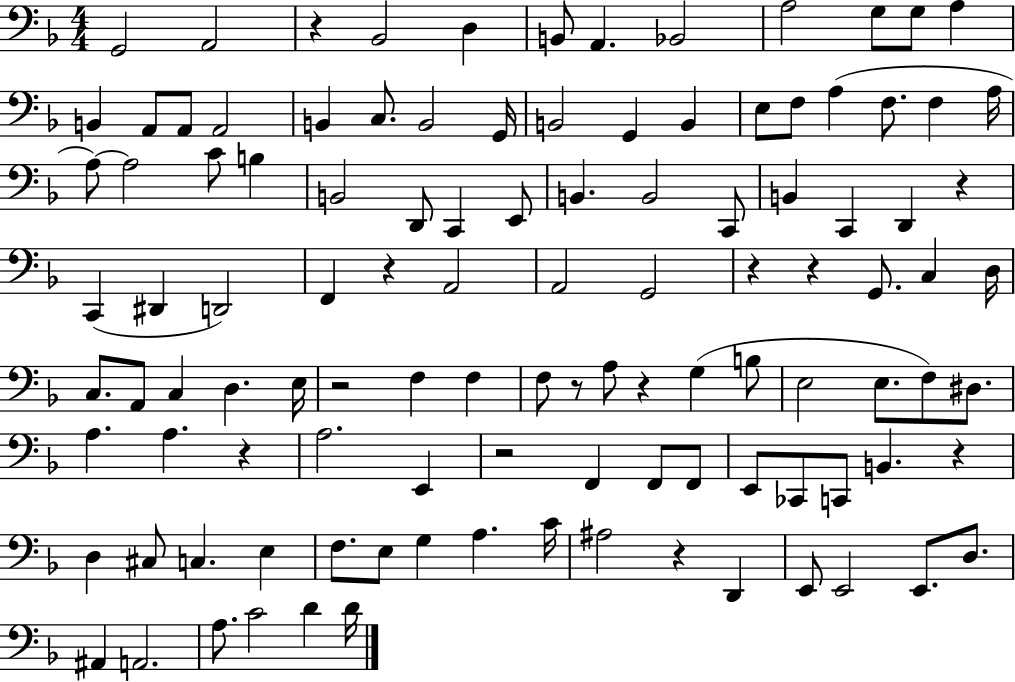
X:1
T:
M:4/4
L:1/8
K:F clef=bass
G,,4 A,,4 | z2 B,,4 D,2 | =B,, A,,3 _B,,4 | A,4 G, G, A,2 |
=B,,2 A,, A,, A,,4 | =B,,2 C,3/2 =B,,4 G,,/2 | =B,,4 G,,2 =B,,2 | E, F, (A,2 F,3/2 F,2 A,/2 |
A,-) A,4 C =B,2 | =B,,4 D,, C,,2 E,, | =B,,3 =B,,4 C,, | =B,,2 C,,2 D,,2 z2 |
(C,,2 ^D,,2 =D,,4) | F,,2 z2 A,,4 | A,,4 G,,4 | z2 z2 G,,3/2 C,2 D,/2 |
C,3/2 A,, C,2 D,3 E,/2 | z4 F,2 F,2 | F, z A, z2 (G,2 =B, | E,4 E,3/2 F,) ^D,3/2 |
A,3 A,3 z2 | A,6 E,,2 | z4 F,,2 F,, F,, | E,, _C,, =C,, =B,,3 z2 |
D,2 ^C, =C,3 E,2 | F,3/2 E, G,2 A,3 C/2 | ^A,4 z2 D,,2 | E,, E,,4 E,,3/2 D,3/2 |
^A,,2 =A,,6 | A,3/2 C4 D2 D/2 |]